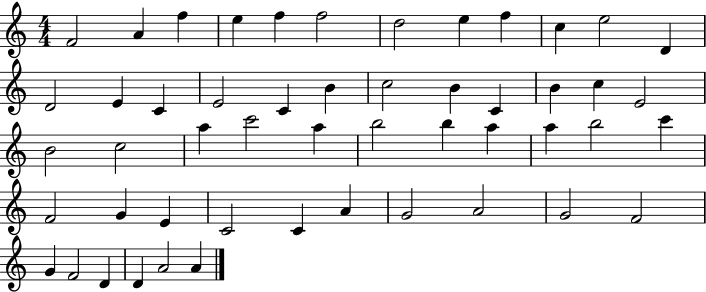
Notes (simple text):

F4/h A4/q F5/q E5/q F5/q F5/h D5/h E5/q F5/q C5/q E5/h D4/q D4/h E4/q C4/q E4/h C4/q B4/q C5/h B4/q C4/q B4/q C5/q E4/h B4/h C5/h A5/q C6/h A5/q B5/h B5/q A5/q A5/q B5/h C6/q F4/h G4/q E4/q C4/h C4/q A4/q G4/h A4/h G4/h F4/h G4/q F4/h D4/q D4/q A4/h A4/q